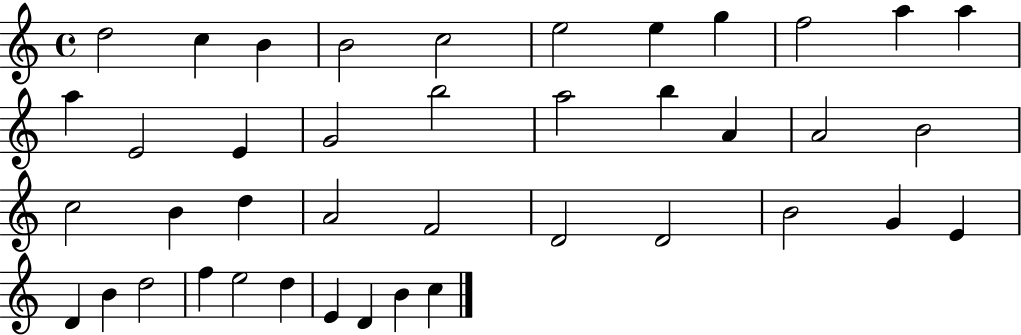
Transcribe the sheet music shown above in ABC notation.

X:1
T:
M:C
L:1/8
K:C
d4 c2 B2 | B4 c4 | e4 e2 g2 | f4 a2 a2 |
a2 E4 E2 | G4 b4 | a4 b2 A2 | A4 B4 |
c4 B2 d2 | A4 F4 | D4 D4 | B4 G2 E2 |
D2 B2 d4 | f2 e4 d2 | E2 D2 B2 c2 |]